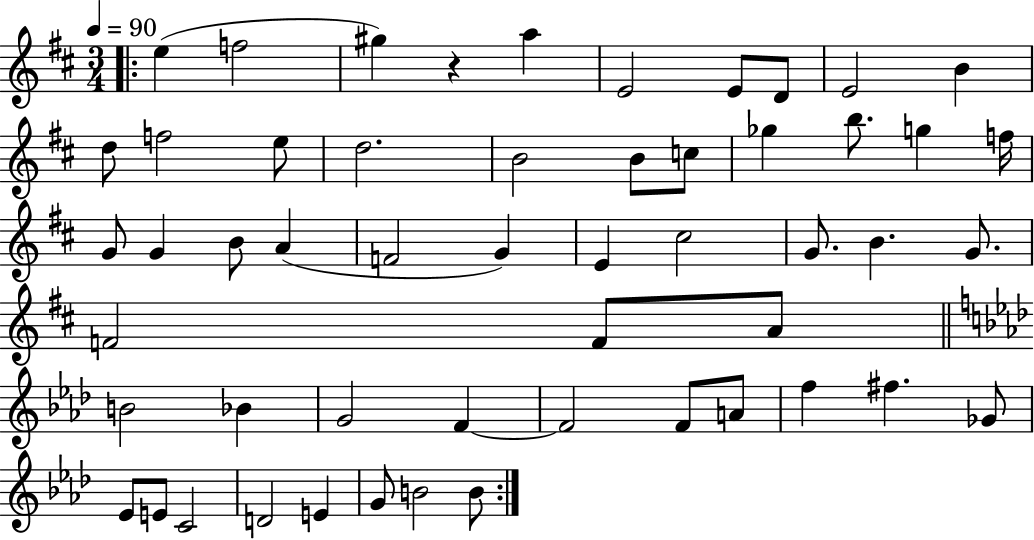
E5/q F5/h G#5/q R/q A5/q E4/h E4/e D4/e E4/h B4/q D5/e F5/h E5/e D5/h. B4/h B4/e C5/e Gb5/q B5/e. G5/q F5/s G4/e G4/q B4/e A4/q F4/h G4/q E4/q C#5/h G4/e. B4/q. G4/e. F4/h F4/e A4/e B4/h Bb4/q G4/h F4/q F4/h F4/e A4/e F5/q F#5/q. Gb4/e Eb4/e E4/e C4/h D4/h E4/q G4/e B4/h B4/e